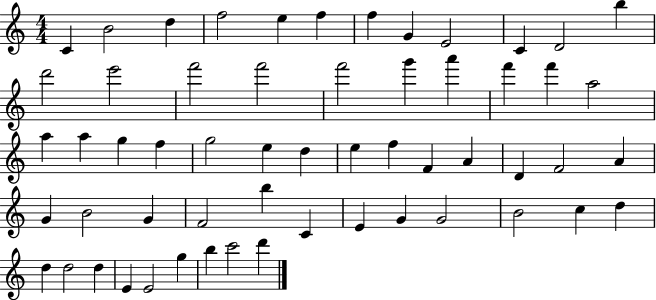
C4/q B4/h D5/q F5/h E5/q F5/q F5/q G4/q E4/h C4/q D4/h B5/q D6/h E6/h F6/h F6/h F6/h G6/q A6/q F6/q F6/q A5/h A5/q A5/q G5/q F5/q G5/h E5/q D5/q E5/q F5/q F4/q A4/q D4/q F4/h A4/q G4/q B4/h G4/q F4/h B5/q C4/q E4/q G4/q G4/h B4/h C5/q D5/q D5/q D5/h D5/q E4/q E4/h G5/q B5/q C6/h D6/q